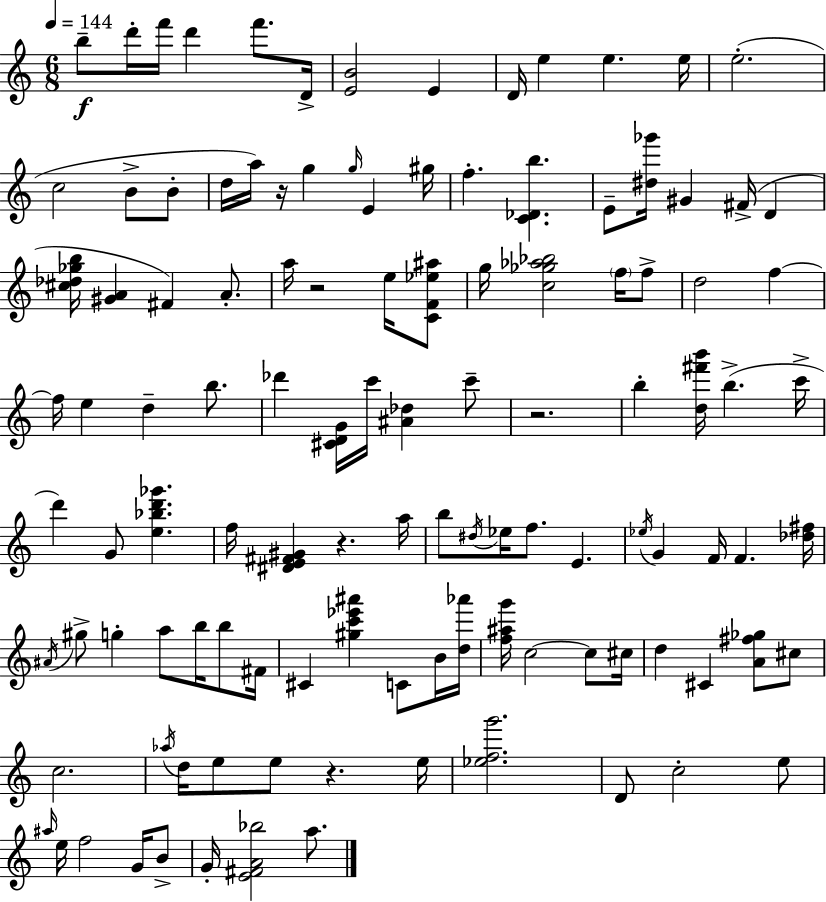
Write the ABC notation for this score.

X:1
T:
M:6/8
L:1/8
Q:1/4=144
K:C
!f!!tenuto!b .d'/2 f'/2 d'2 f'3/2 !accent!D/2 | [EB]4 E2 | D/2 e2 e3 e/2 | (.e6 |
c4 !accent!B .B | d/2 a/2) z/2 g2 {g/2} E2 ^g/2 | .f3 [C_Db]3 | !tenuto!E [^d_g']/2 ^G2 (!accent!^F/2 =D2 |
[^c_d_gb]/2 [^GA]2 ^F2) .A3/2 | a/2 z4 e/2 [CF_e^a] | g/2 [c_g_a_b]4 f/2 !accent!f | d4 f2- |
f/2 e2 !tenuto!d2 b3/2 | _d'2 [^C=DG]/2 =c'/2 [^A_d]2 !tenuto!=c' | z6 | .b2 [d^f'b']/2 (!accent!b3 !accent!c'/2 |
d'2) G [e_bd'_g']3 | f/2 [^DE^F^G]2 z3 a/2 | b {/^d/2} _e/2 f3/2 =E3 | {/_e/2} G2 F/2 F3 [_d^f]/2 |
{/^A/2} !accent!^g .=g2 =a b/2 b ^F/2 | ^C2 [^g=c'_e'^a']2 =C B/2 [d_a']/2 | [f^ag']/2 c4- c ^c/2 | d2 ^C2 [A^f_g] ^c |
c6 | {/_a/2} d/2 e e z3 e/2 | [_efg']6 | D .c4 e |
{^a/2} e/2 f4 G/2 !accent!B | .G/2 [E^FA_b]4 a3/2 |]